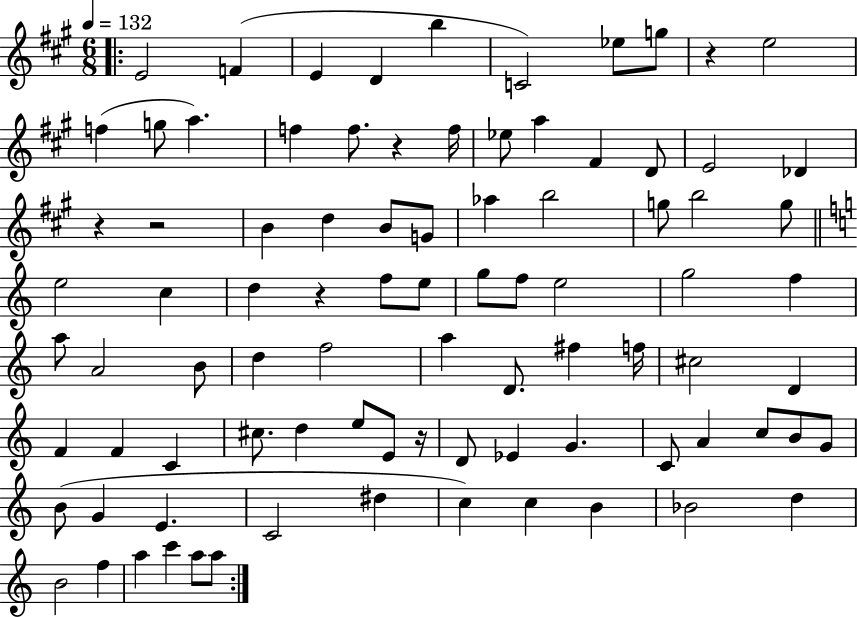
{
  \clef treble
  \numericTimeSignature
  \time 6/8
  \key a \major
  \tempo 4 = 132
  \repeat volta 2 { \bar ".|:" e'2 f'4( | e'4 d'4 b''4 | c'2) ees''8 g''8 | r4 e''2 | \break f''4( g''8 a''4.) | f''4 f''8. r4 f''16 | ees''8 a''4 fis'4 d'8 | e'2 des'4 | \break r4 r2 | b'4 d''4 b'8 g'8 | aes''4 b''2 | g''8 b''2 g''8 | \break \bar "||" \break \key a \minor e''2 c''4 | d''4 r4 f''8 e''8 | g''8 f''8 e''2 | g''2 f''4 | \break a''8 a'2 b'8 | d''4 f''2 | a''4 d'8. fis''4 f''16 | cis''2 d'4 | \break f'4 f'4 c'4 | cis''8. d''4 e''8 e'8 r16 | d'8 ees'4 g'4. | c'8 a'4 c''8 b'8 g'8 | \break b'8( g'4 e'4. | c'2 dis''4 | c''4) c''4 b'4 | bes'2 d''4 | \break b'2 f''4 | a''4 c'''4 a''8 a''8 | }
}